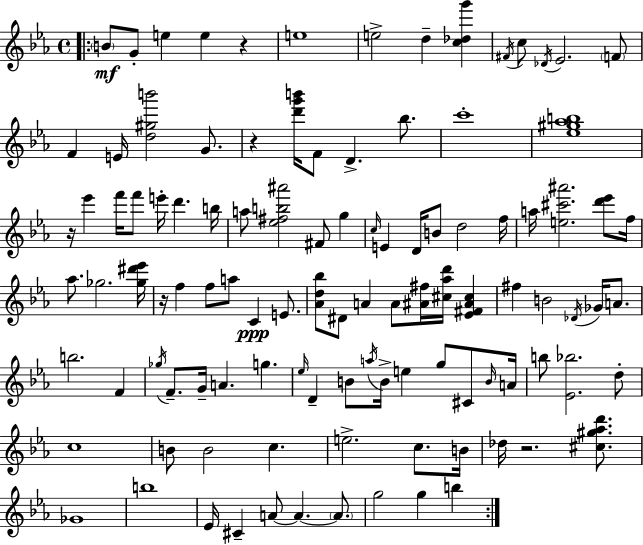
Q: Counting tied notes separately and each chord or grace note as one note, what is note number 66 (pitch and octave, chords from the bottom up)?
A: Gb5